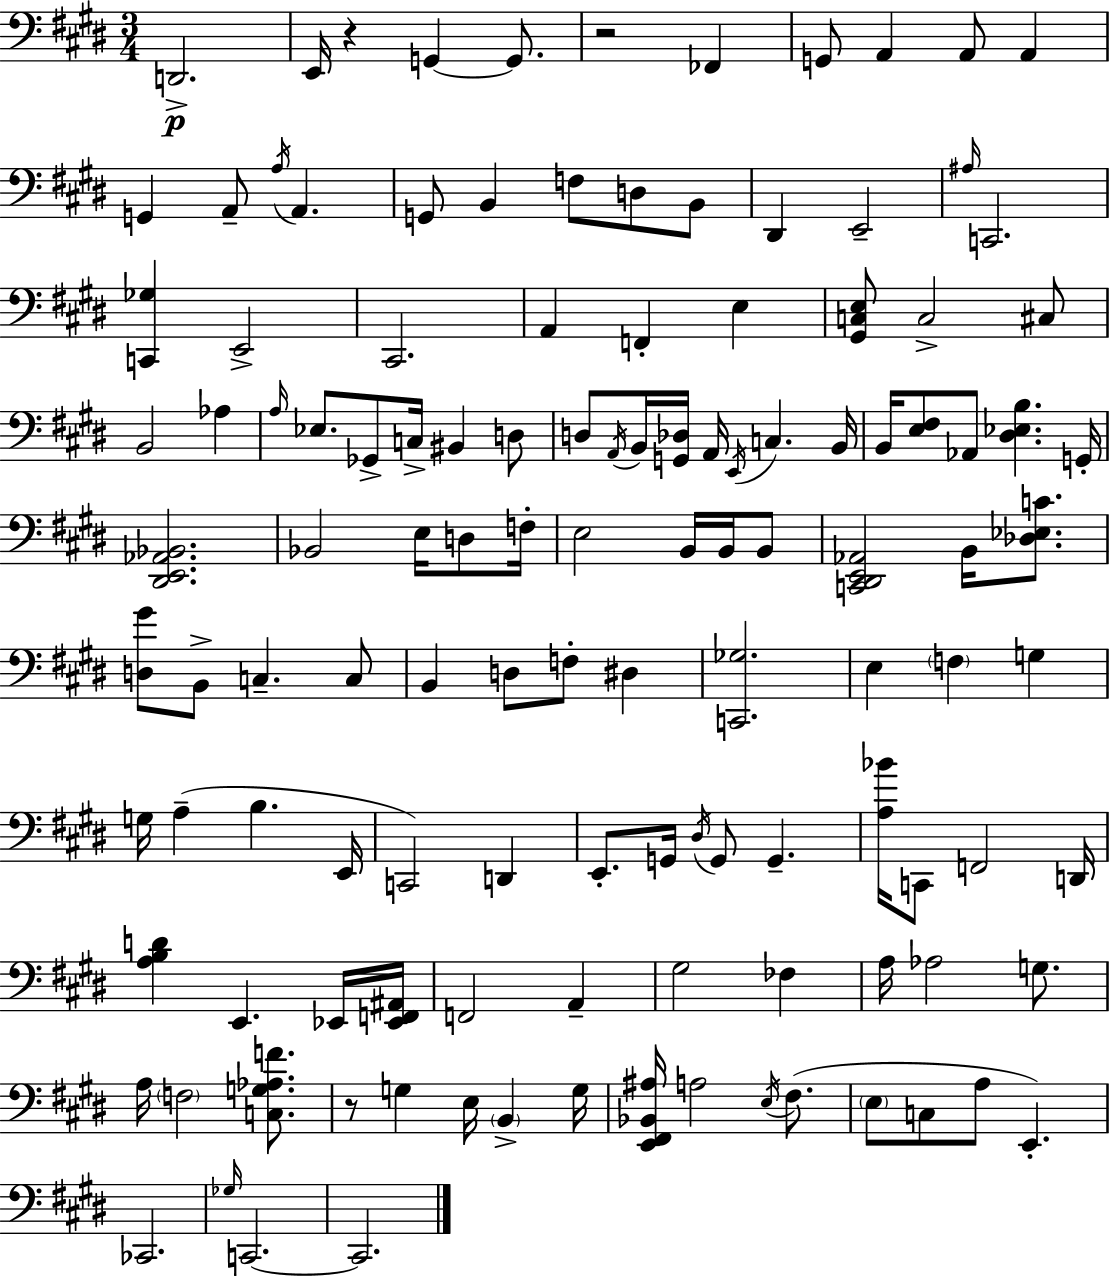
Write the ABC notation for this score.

X:1
T:
M:3/4
L:1/8
K:E clef=bass
!p!!accent!=D,,6 | E,,/2 z2 =G,,2- =G,,3/2 | z4 _F,,2 | =G,, A,,2 A,, A,,2 |
=G,,2 !tenuto!A,, {/A,/2} A,,3 | =G,, B,,2 =F, =D, B,, | D,,2 !tenuto!E,,4 | {^A,/2} =C,,6 |
[=C,,_G,]2 !accent!E,,4 | C,,6 | A,,2 .=F,,2 E,2 | [G,,=C,E,] !accent!=C,4 ^C, |
B,,4 _A,2 | {A,/2} _E,3/2 !accent!_G,, !accent!=C,/2 ^B,,2 =D, | =D, {/A,,/2} B,,/2 [=G,,_D,]/2 A,,/2 {/E,,/2} =C,3 B,,/2 | B,,/2 [E,F,] _A,, [D,_E,B,]3 .=G,,/2 |
[D,,E,,_A,,_B,,]6 | _B,,4 E,/2 =D, .=F,/2 | E,4 B,,/2 B,,/2 B,, | [=C,,D,,E,,_A,,]4 B,,/2 [_D,_E,=C]3/2 |
[=D,G] !accent!B,, !tenuto!=C,3 =C, | B,,2 =D, .=F, ^D,2 | [=C,,_G,]6 | E,2 =F,2 =G,2 |
=G,/2 (!tenuto!A,2 B,3 E,,/2 | =C,,4) =D,,2 | .E,,3/2 =G,,/2 {/D,/2} =G,, !tenuto!=G,,3 | [A,_B]/2 =C,, =F,,4 =D,,/2 |
[A,B,=D]2 E,,3 _E,,/2 [_E,,=F,,^A,,]/2 | =F,,4 !tenuto!A,,2 | G,4 _F,2 | A,/2 _A,4 =G,3/2 |
A,/2 =F,4 [=C,=G,_A,=F]3/2 | z =G,2 E,/2 !accent!B,,2 =G,/2 | [E,,F,,_B,,^A,]/2 =A,4 {/E,/2} (F,3/2 | E, =C, A, .E,,3) |
_C,,6 | {_G,/2} =C,,6- | =C,,6 |]